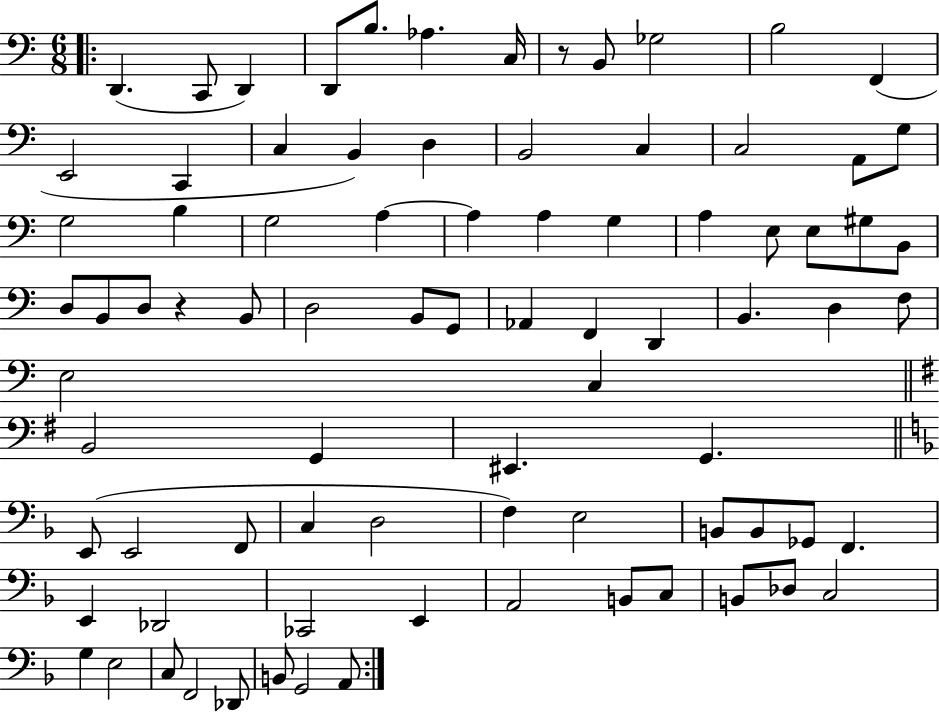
D2/q. C2/e D2/q D2/e B3/e. Ab3/q. C3/s R/e B2/e Gb3/h B3/h F2/q E2/h C2/q C3/q B2/q D3/q B2/h C3/q C3/h A2/e G3/e G3/h B3/q G3/h A3/q A3/q A3/q G3/q A3/q E3/e E3/e G#3/e B2/e D3/e B2/e D3/e R/q B2/e D3/h B2/e G2/e Ab2/q F2/q D2/q B2/q. D3/q F3/e E3/h C3/q B2/h G2/q E#2/q. G2/q. E2/e E2/h F2/e C3/q D3/h F3/q E3/h B2/e B2/e Gb2/e F2/q. E2/q Db2/h Cb2/h E2/q A2/h B2/e C3/e B2/e Db3/e C3/h G3/q E3/h C3/e F2/h Db2/e B2/e G2/h A2/e